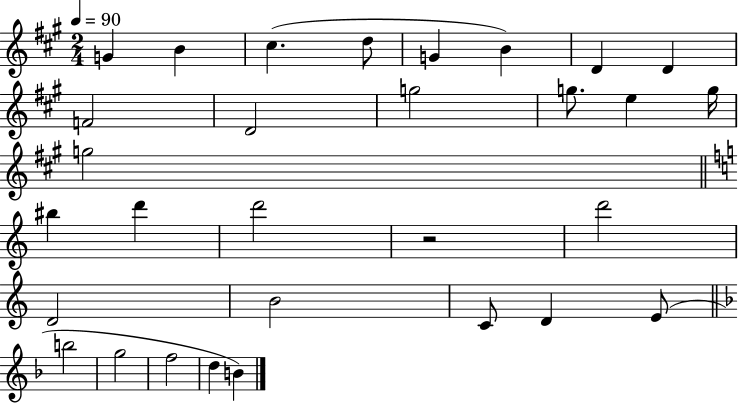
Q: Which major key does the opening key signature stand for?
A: A major